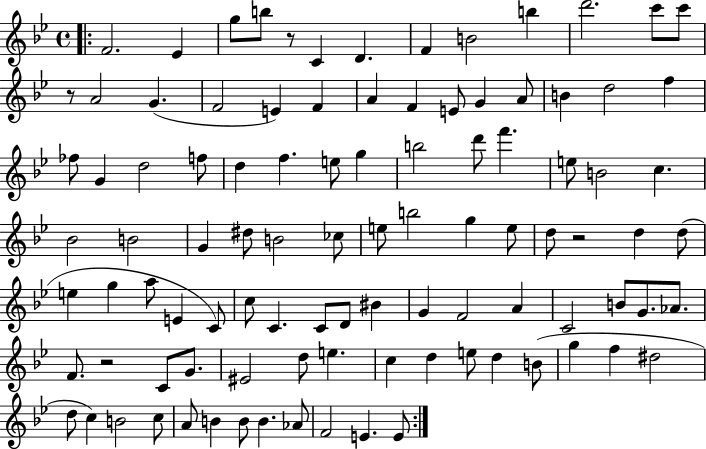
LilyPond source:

{
  \clef treble
  \time 4/4
  \defaultTimeSignature
  \key bes \major
  \repeat volta 2 { \bar ".|:" f'2. ees'4 | g''8 b''8 r8 c'4 d'4. | f'4 b'2 b''4 | d'''2. c'''8 c'''8 | \break r8 a'2 g'4.( | f'2 e'4) f'4 | a'4 f'4 e'8 g'4 a'8 | b'4 d''2 f''4 | \break fes''8 g'4 d''2 f''8 | d''4 f''4. e''8 g''4 | b''2 d'''8 f'''4. | e''8 b'2 c''4. | \break bes'2 b'2 | g'4 dis''8 b'2 ces''8 | e''8 b''2 g''4 e''8 | d''8 r2 d''4 d''8( | \break e''4 g''4 a''8 e'4 c'8) | c''8 c'4. c'8 d'8 bis'4 | g'4 f'2 a'4 | c'2 b'8 g'8. aes'8. | \break f'8. r2 c'8 g'8. | eis'2 d''8 e''4. | c''4 d''4 e''8 d''4 b'8( | g''4 f''4 dis''2 | \break d''8 c''4) b'2 c''8 | a'8 b'4 b'8 b'4. aes'8 | f'2 e'4. e'8 | }
}